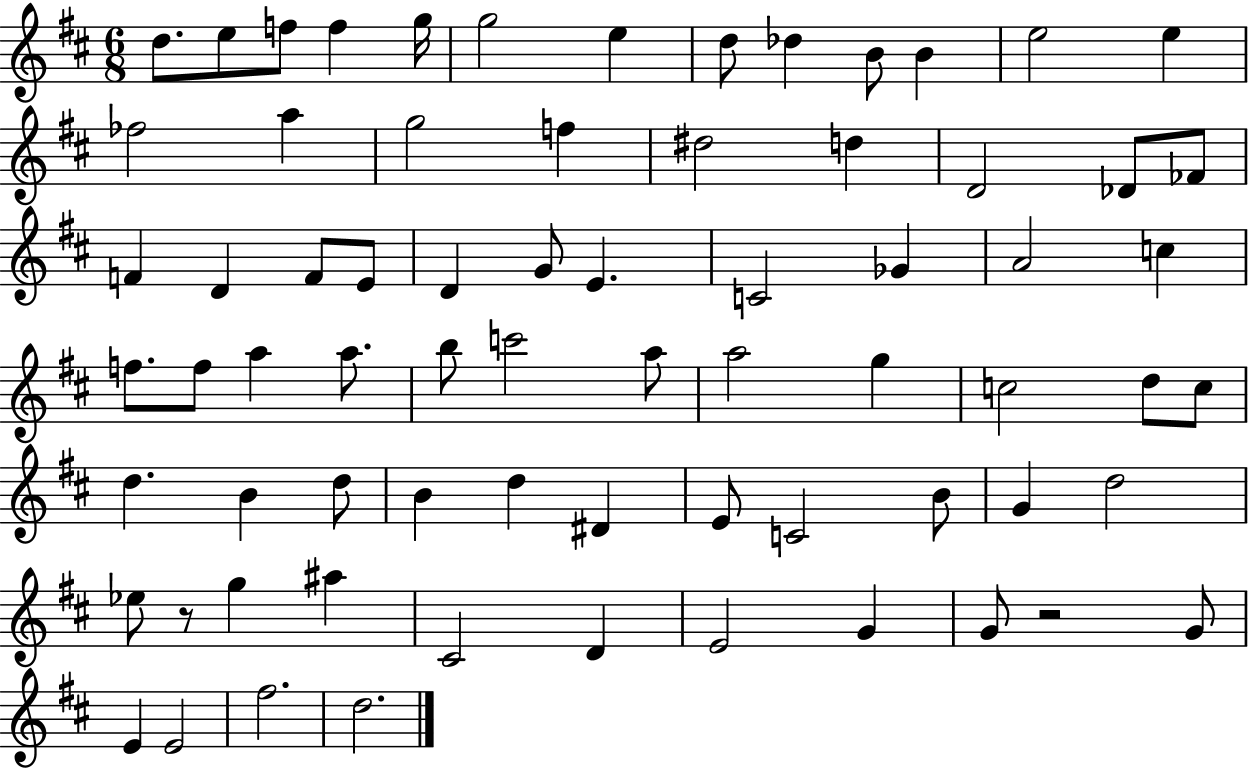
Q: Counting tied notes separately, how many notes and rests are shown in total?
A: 71